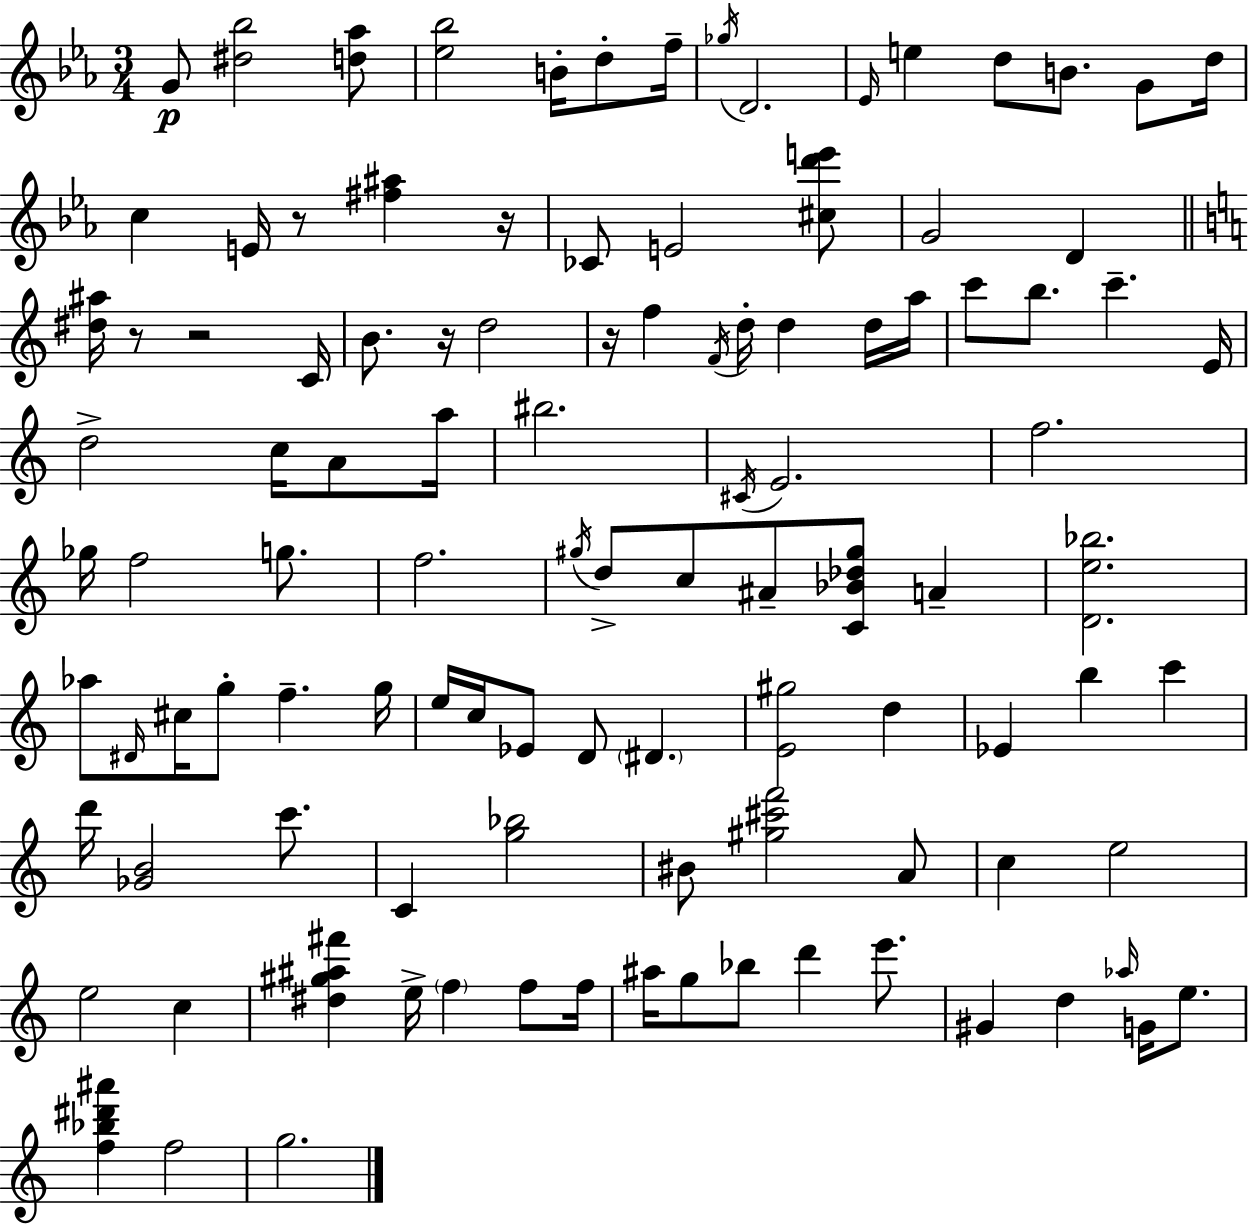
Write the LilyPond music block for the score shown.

{
  \clef treble
  \numericTimeSignature
  \time 3/4
  \key c \minor
  g'8\p <dis'' bes''>2 <d'' aes''>8 | <ees'' bes''>2 b'16-. d''8-. f''16-- | \acciaccatura { ges''16 } d'2. | \grace { ees'16 } e''4 d''8 b'8. g'8 d''16 | \break c''4 e'16 r8 <fis'' ais''>4 r16 | ces'8 e'2 <cis'' d''' e'''>8 | g'2 d'4 | \bar "||" \break \key c \major <dis'' ais''>16 r8 r2 c'16 | b'8. r16 d''2 | r16 f''4 \acciaccatura { f'16 } d''16-. d''4 d''16 a''16 | c'''8 b''8. c'''4.-- e'16 | \break d''2-> c''16 a'8 a''16 | bis''2. | \acciaccatura { cis'16 } e'2. | f''2. | \break ges''16 f''2 g''8. | f''2. | \acciaccatura { gis''16 } d''8-> c''8 ais'8-- <c' bes' des'' gis''>8 a'4-- | <d' e'' bes''>2. | \break aes''8 \grace { dis'16 } cis''16 g''8-. f''4.-- g''16 | e''16 c''16 ees'8 d'8 \parenthesize dis'4. | <e' gis''>2 d''4 | ees'4 b''4 c'''4 | \break d'''16 <ges' b'>2 c'''8. | c'4 <g'' bes''>2 | bis'8 <gis'' cis''' f'''>2 a'8 | c''4 e''2 | \break e''2 c''4 | <dis'' gis'' ais'' fis'''>4 e''16-> \parenthesize f''4 f''8 f''16 | ais''16 g''8 bes''8 d'''4 e'''8. | gis'4 d''4 \grace { aes''16 } g'16 e''8. | \break <f'' bes'' dis''' ais'''>4 f''2 | g''2. | \bar "|."
}